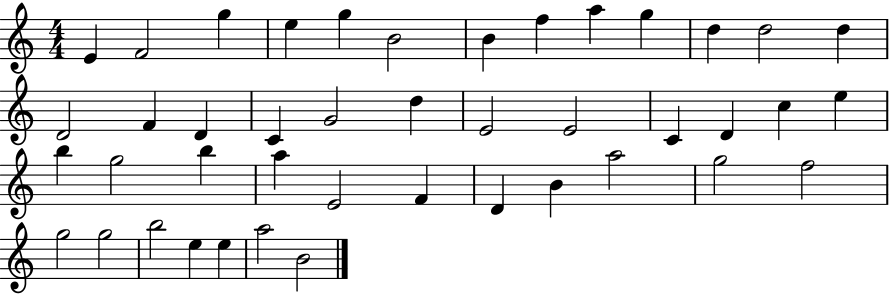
{
  \clef treble
  \numericTimeSignature
  \time 4/4
  \key c \major
  e'4 f'2 g''4 | e''4 g''4 b'2 | b'4 f''4 a''4 g''4 | d''4 d''2 d''4 | \break d'2 f'4 d'4 | c'4 g'2 d''4 | e'2 e'2 | c'4 d'4 c''4 e''4 | \break b''4 g''2 b''4 | a''4 e'2 f'4 | d'4 b'4 a''2 | g''2 f''2 | \break g''2 g''2 | b''2 e''4 e''4 | a''2 b'2 | \bar "|."
}